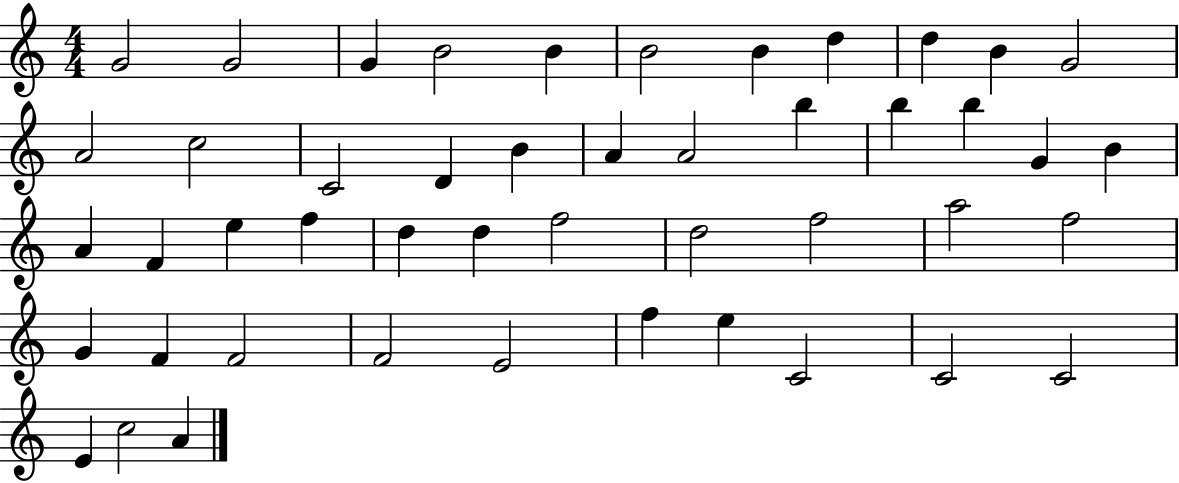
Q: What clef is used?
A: treble